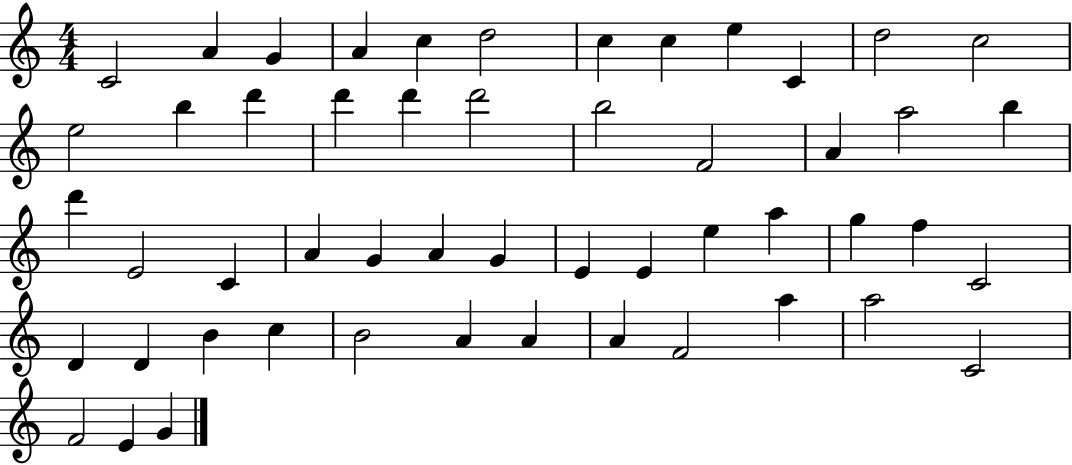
X:1
T:
M:4/4
L:1/8
K:C
C4 A2 G2 | A2 c2 d4 | c2 c2 e2 C2 | d4 c4 |
e4 b2 d'2 | d'2 d'2 d'4 | b4 F4 | A2 a4 b2 |
d'2 E4 C2 | A2 G2 A2 G2 | E2 E2 e2 a2 | g2 f2 C4 |
D2 D2 B2 c2 | B4 A2 A2 | A2 F4 a2 | a4 C4 |
F4 E2 G2 |]